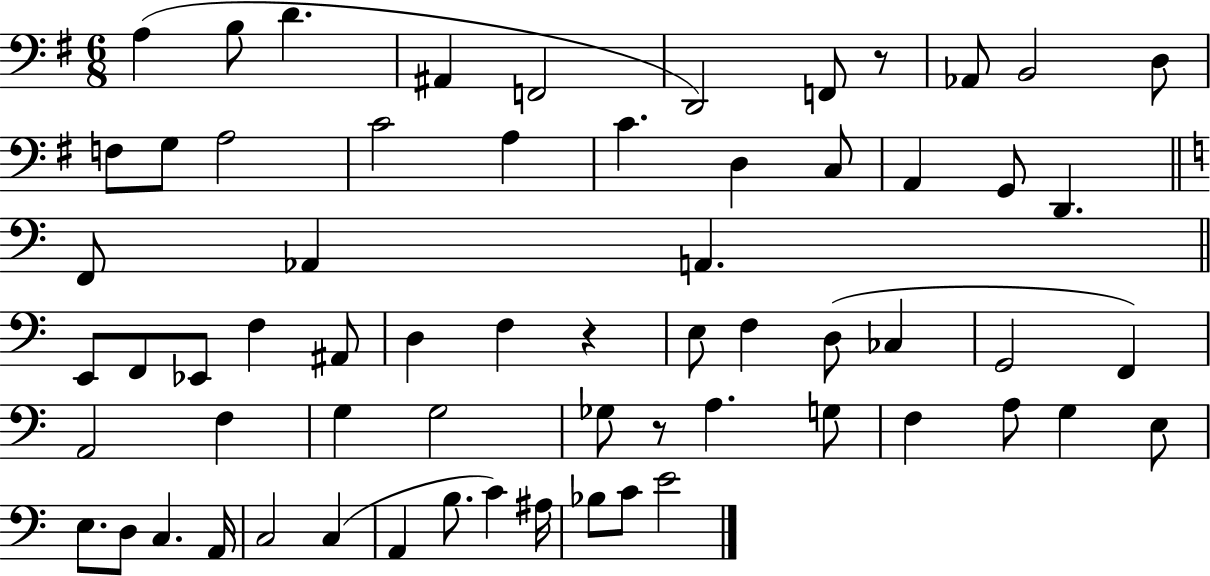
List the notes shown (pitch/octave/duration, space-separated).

A3/q B3/e D4/q. A#2/q F2/h D2/h F2/e R/e Ab2/e B2/h D3/e F3/e G3/e A3/h C4/h A3/q C4/q. D3/q C3/e A2/q G2/e D2/q. F2/e Ab2/q A2/q. E2/e F2/e Eb2/e F3/q A#2/e D3/q F3/q R/q E3/e F3/q D3/e Cb3/q G2/h F2/q A2/h F3/q G3/q G3/h Gb3/e R/e A3/q. G3/e F3/q A3/e G3/q E3/e E3/e. D3/e C3/q. A2/s C3/h C3/q A2/q B3/e. C4/q A#3/s Bb3/e C4/e E4/h